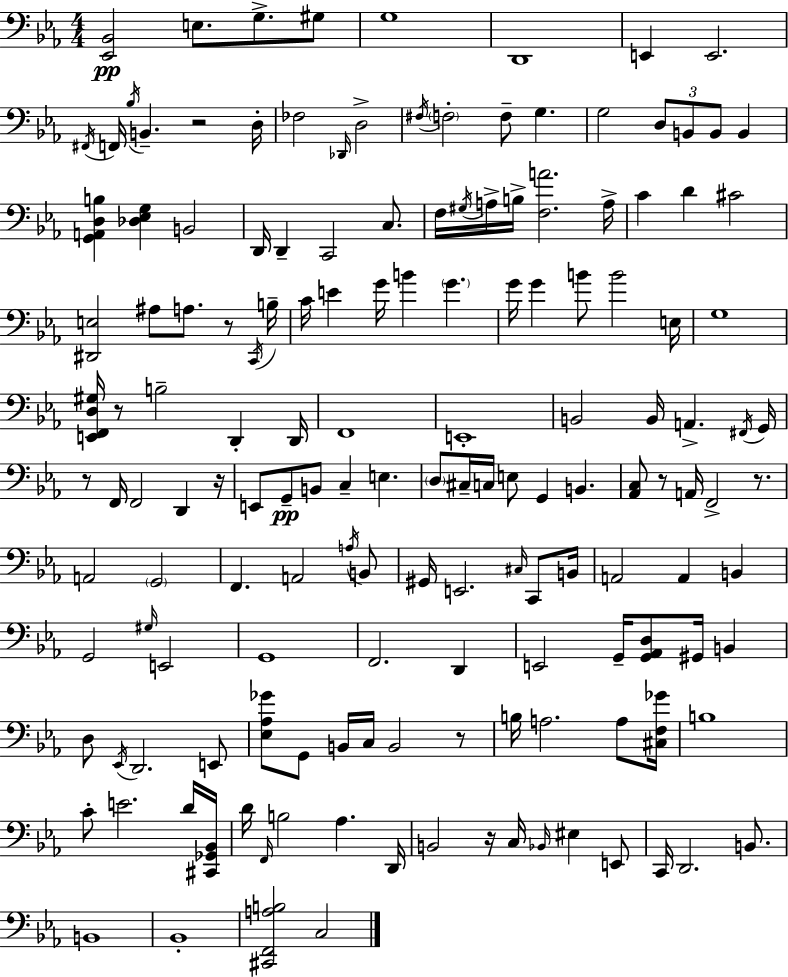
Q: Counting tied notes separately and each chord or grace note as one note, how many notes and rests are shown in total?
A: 154